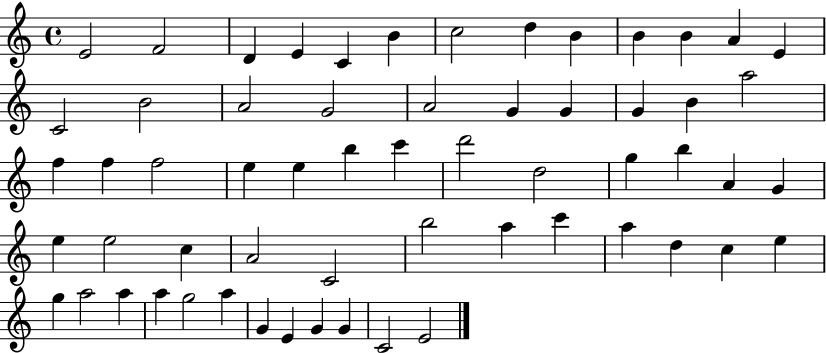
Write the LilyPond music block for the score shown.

{
  \clef treble
  \time 4/4
  \defaultTimeSignature
  \key c \major
  e'2 f'2 | d'4 e'4 c'4 b'4 | c''2 d''4 b'4 | b'4 b'4 a'4 e'4 | \break c'2 b'2 | a'2 g'2 | a'2 g'4 g'4 | g'4 b'4 a''2 | \break f''4 f''4 f''2 | e''4 e''4 b''4 c'''4 | d'''2 d''2 | g''4 b''4 a'4 g'4 | \break e''4 e''2 c''4 | a'2 c'2 | b''2 a''4 c'''4 | a''4 d''4 c''4 e''4 | \break g''4 a''2 a''4 | a''4 g''2 a''4 | g'4 e'4 g'4 g'4 | c'2 e'2 | \break \bar "|."
}